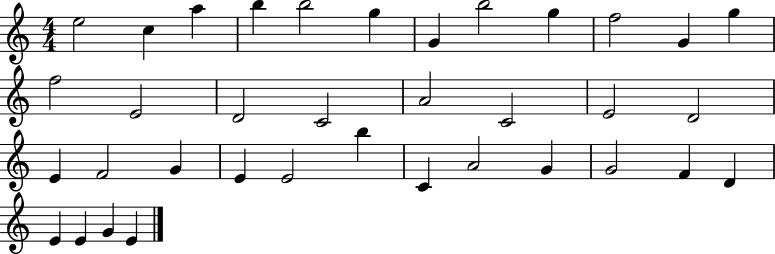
{
  \clef treble
  \numericTimeSignature
  \time 4/4
  \key c \major
  e''2 c''4 a''4 | b''4 b''2 g''4 | g'4 b''2 g''4 | f''2 g'4 g''4 | \break f''2 e'2 | d'2 c'2 | a'2 c'2 | e'2 d'2 | \break e'4 f'2 g'4 | e'4 e'2 b''4 | c'4 a'2 g'4 | g'2 f'4 d'4 | \break e'4 e'4 g'4 e'4 | \bar "|."
}